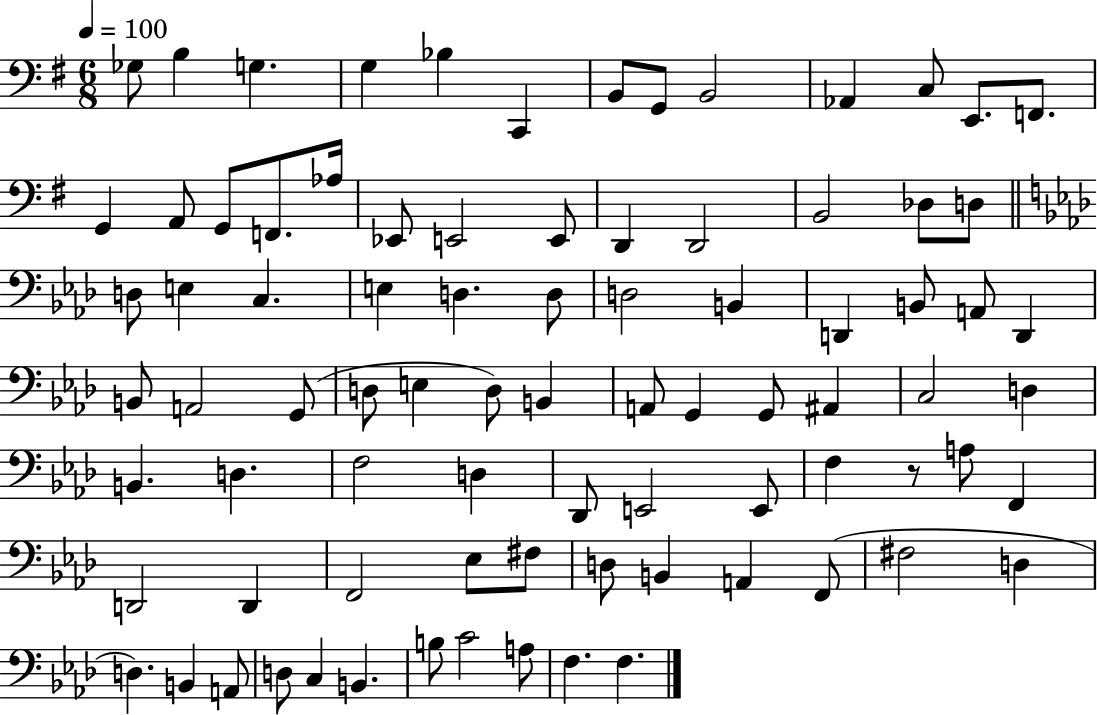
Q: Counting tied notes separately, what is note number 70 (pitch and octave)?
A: F2